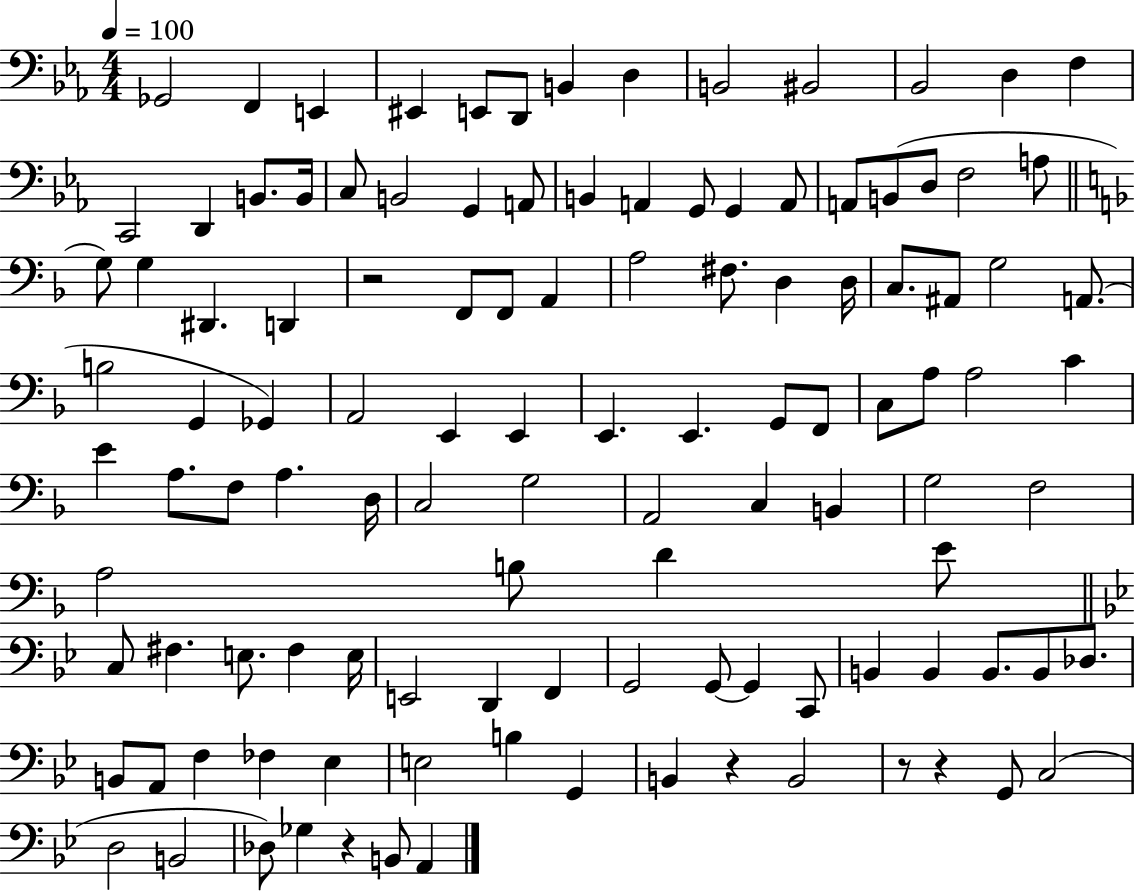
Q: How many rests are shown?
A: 5